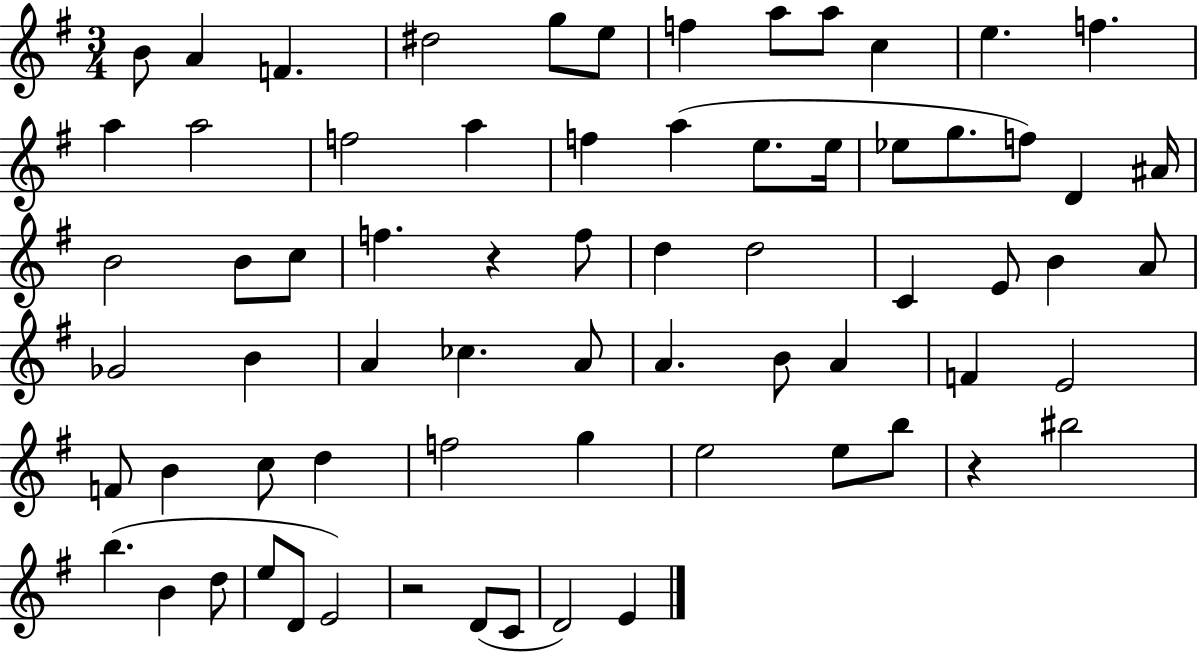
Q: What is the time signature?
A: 3/4